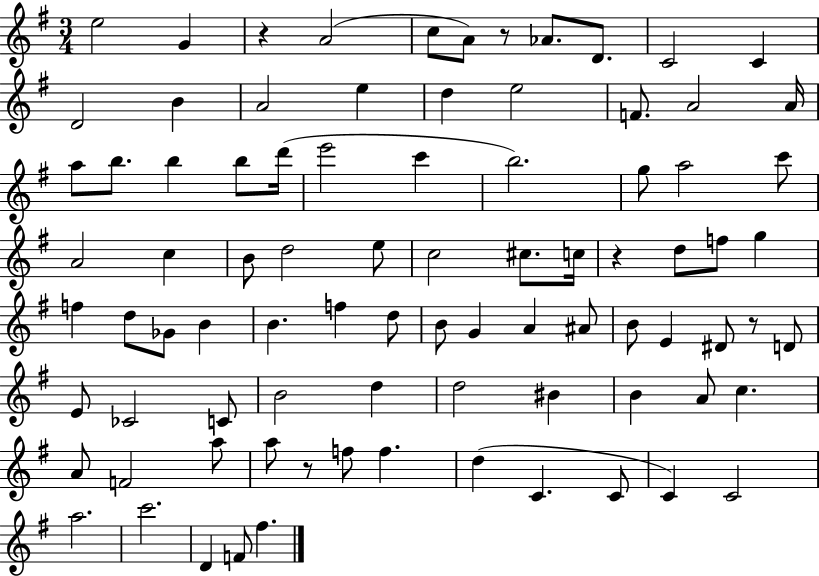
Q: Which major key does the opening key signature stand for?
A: G major